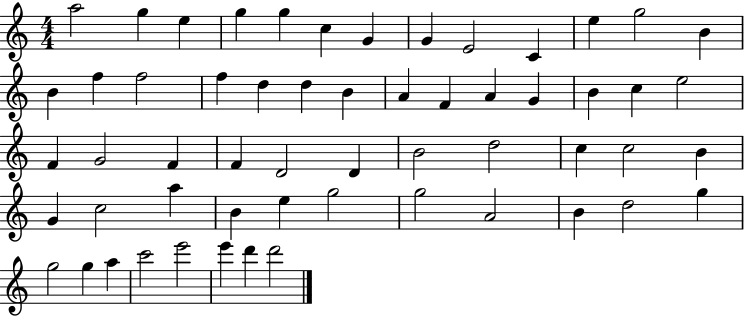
{
  \clef treble
  \numericTimeSignature
  \time 4/4
  \key c \major
  a''2 g''4 e''4 | g''4 g''4 c''4 g'4 | g'4 e'2 c'4 | e''4 g''2 b'4 | \break b'4 f''4 f''2 | f''4 d''4 d''4 b'4 | a'4 f'4 a'4 g'4 | b'4 c''4 e''2 | \break f'4 g'2 f'4 | f'4 d'2 d'4 | b'2 d''2 | c''4 c''2 b'4 | \break g'4 c''2 a''4 | b'4 e''4 g''2 | g''2 a'2 | b'4 d''2 g''4 | \break g''2 g''4 a''4 | c'''2 e'''2 | e'''4 d'''4 d'''2 | \bar "|."
}